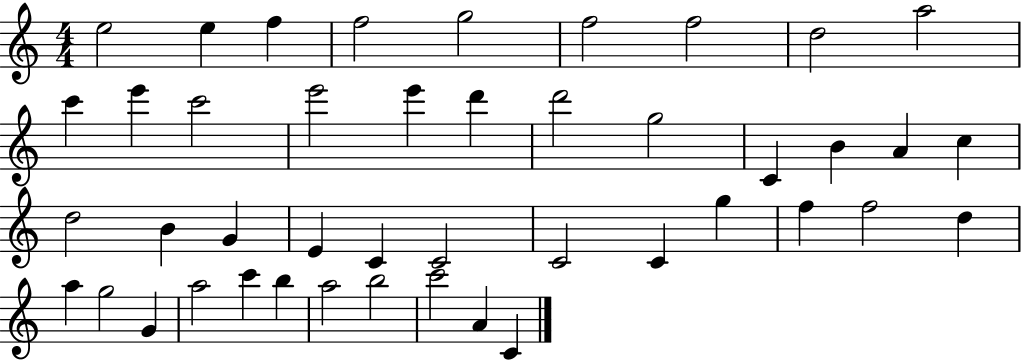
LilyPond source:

{
  \clef treble
  \numericTimeSignature
  \time 4/4
  \key c \major
  e''2 e''4 f''4 | f''2 g''2 | f''2 f''2 | d''2 a''2 | \break c'''4 e'''4 c'''2 | e'''2 e'''4 d'''4 | d'''2 g''2 | c'4 b'4 a'4 c''4 | \break d''2 b'4 g'4 | e'4 c'4 c'2 | c'2 c'4 g''4 | f''4 f''2 d''4 | \break a''4 g''2 g'4 | a''2 c'''4 b''4 | a''2 b''2 | c'''2 a'4 c'4 | \break \bar "|."
}